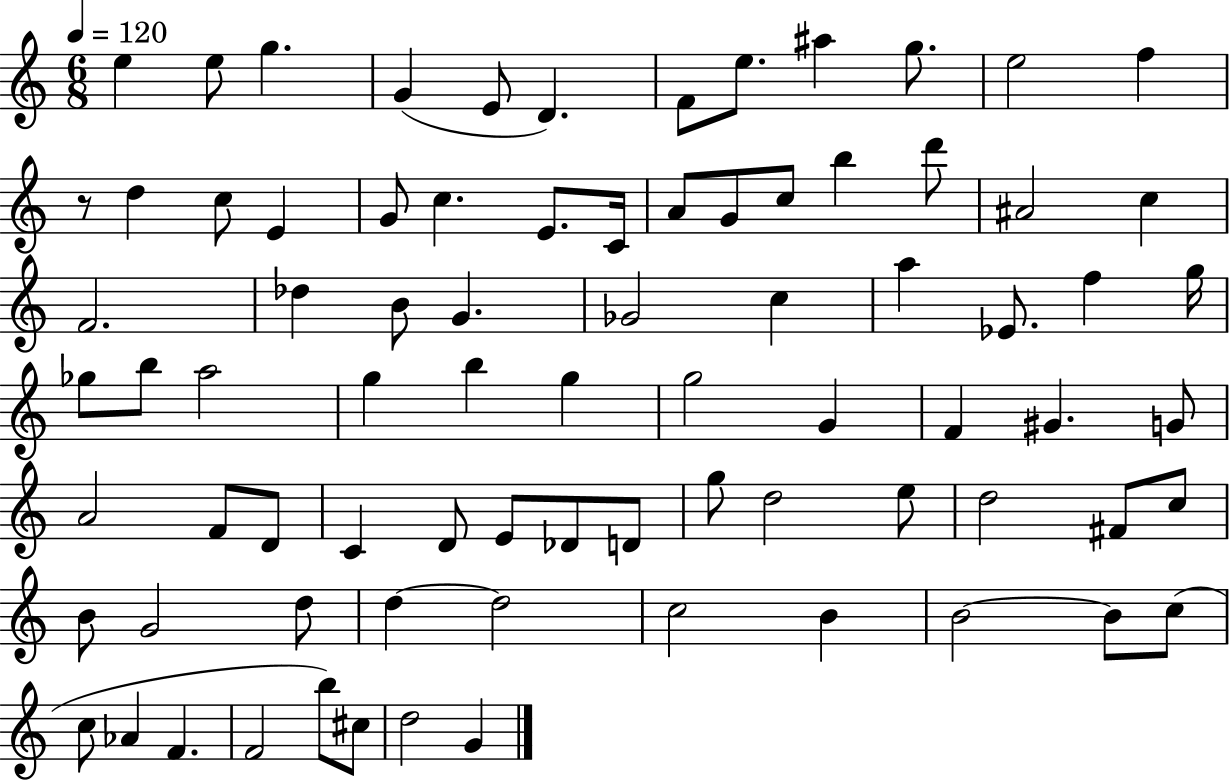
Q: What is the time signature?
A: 6/8